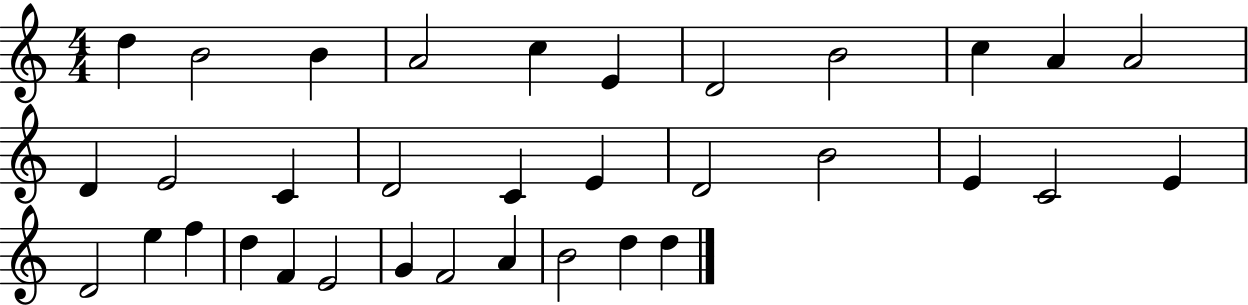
{
  \clef treble
  \numericTimeSignature
  \time 4/4
  \key c \major
  d''4 b'2 b'4 | a'2 c''4 e'4 | d'2 b'2 | c''4 a'4 a'2 | \break d'4 e'2 c'4 | d'2 c'4 e'4 | d'2 b'2 | e'4 c'2 e'4 | \break d'2 e''4 f''4 | d''4 f'4 e'2 | g'4 f'2 a'4 | b'2 d''4 d''4 | \break \bar "|."
}